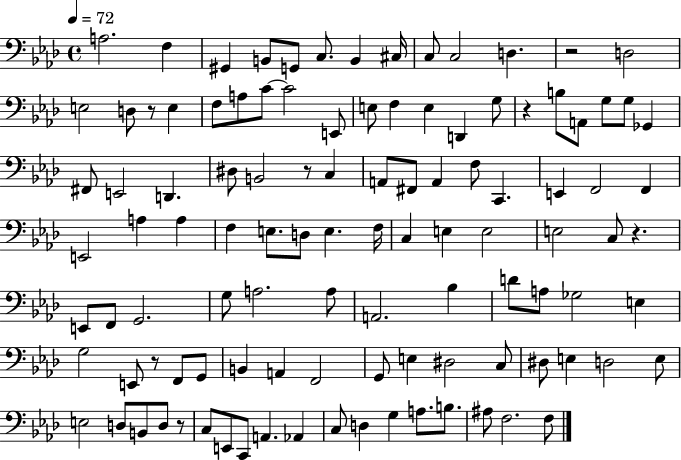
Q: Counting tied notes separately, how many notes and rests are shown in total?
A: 108